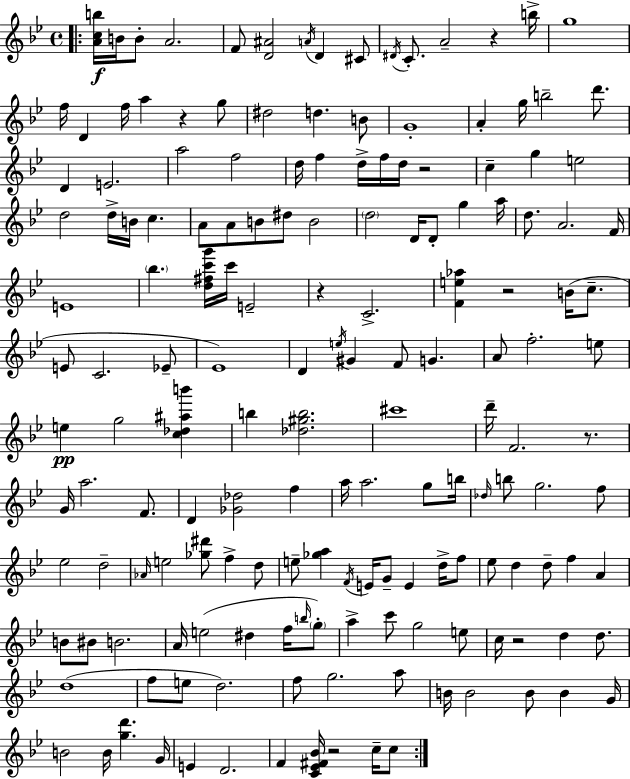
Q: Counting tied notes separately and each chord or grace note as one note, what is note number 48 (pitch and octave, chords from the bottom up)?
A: B4